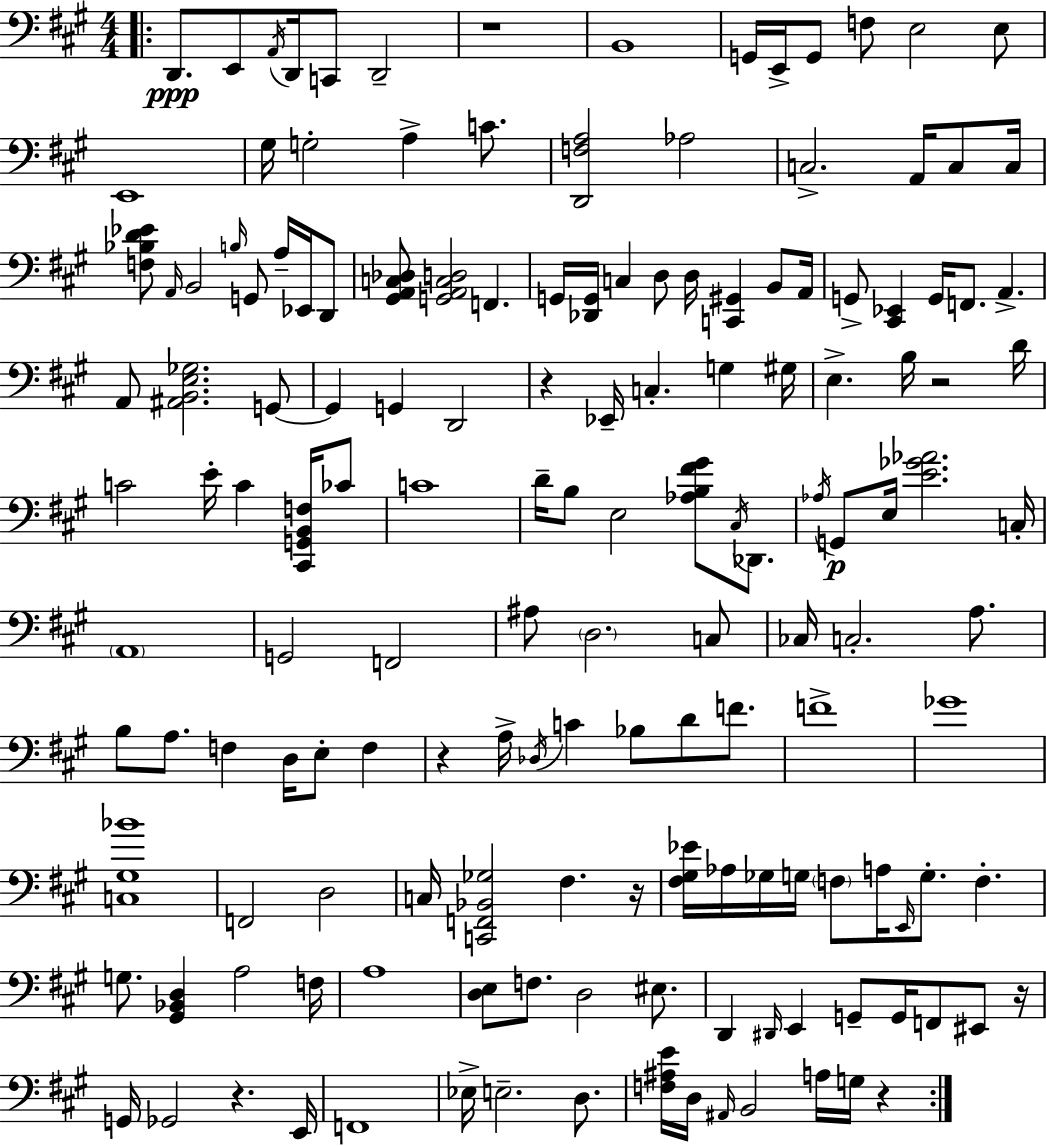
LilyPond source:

{
  \clef bass
  \numericTimeSignature
  \time 4/4
  \key a \major
  \repeat volta 2 { \bar ".|:" d,8.\ppp e,8 \acciaccatura { a,16 } d,16 c,8 d,2-- | r1 | b,1 | g,16 e,16-> g,8 f8 e2 e8 | \break e,1 | gis16 g2-. a4-> c'8. | <d, f a>2 aes2 | c2.-> a,16 c8 c16 | \break <f bes d' ees'>8 \grace { a,16 } b,2 \grace { b16 } g,8 a16-- ees,16 d,8 | <gis, a, c des>8 <g, a, c d>2 f,4. | g,16 <des, g,>16 c4 d8 d16 <c, gis,>4 b,8 a,16 | g,8-> <cis, ees,>4 g,16 f,8. a,4.-> | \break a,8 <ais, b, e ges>2. g,8~ | g,4 g,4 d,2 | r4 ees,16-- c4.-. g4 gis16 | e4.-> b16 r2 d'16 | \break c'2 e'16-. c'4 <cis, g, b, f>16 ces'8 | c'1 | d'16-- b8 e2 <aes b fis' gis'>8 \acciaccatura { cis16 } des,8. | \acciaccatura { aes16 }\p g,8 e16 <e' ges' aes'>2. c16-. | \break \parenthesize a,1 | g,2 f,2 | ais8 \parenthesize d2. c8 | ces16 c2.-. a8. | \break b8 a8. f4 d16 e8-. f4 | r4 a16-> \acciaccatura { des16 } c'4 bes8 d'8 f'8. | f'1-> | ges'1 | \break <c gis bes'>1 | f,2 d2 | c16 <c, f, bes, ges>2 fis4. r16 | <fis gis ees'>16 aes16 ges16 g16 \parenthesize f8 a16 \grace { e,16 } g8.-. f4.-. | \break g8. <gis, bes, d>4 a2 f16 | a1 | <d e>8 f8. d2 eis8. | d,4 \grace { dis,16 } e,4 g,8-- g,16 f,8 eis,8 r16 | \break g,16 ges,2 r4. e,16 | f,1 | ees16-> e2.-- d8. | <f ais e'>16 d16 \grace { ais,16 } b,2 a16 g16 r4 | \break }
}